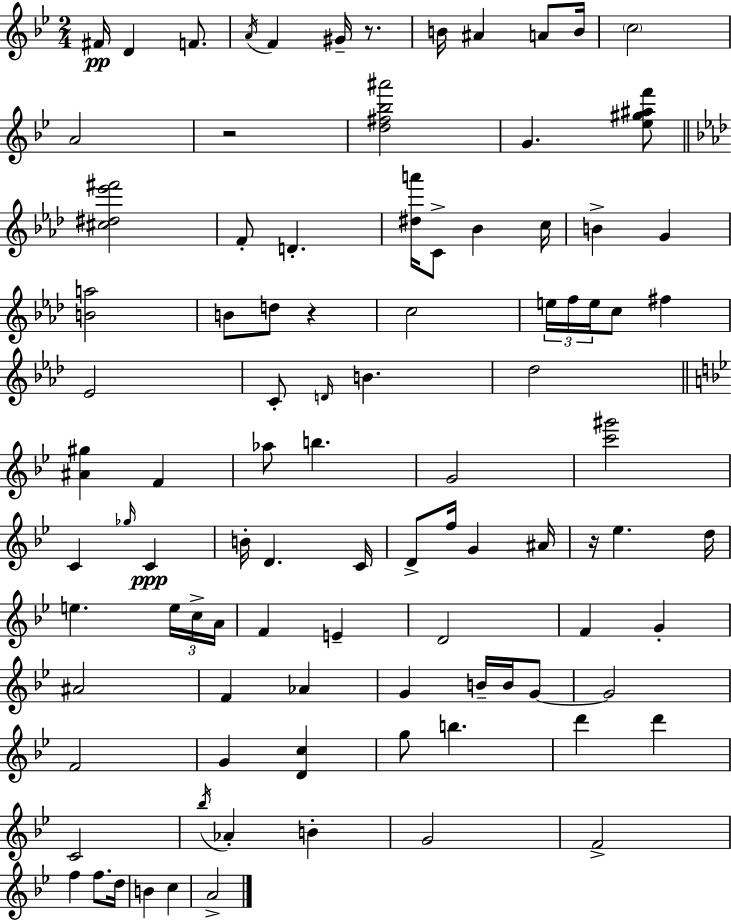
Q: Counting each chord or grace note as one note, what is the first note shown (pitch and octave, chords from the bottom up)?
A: F#4